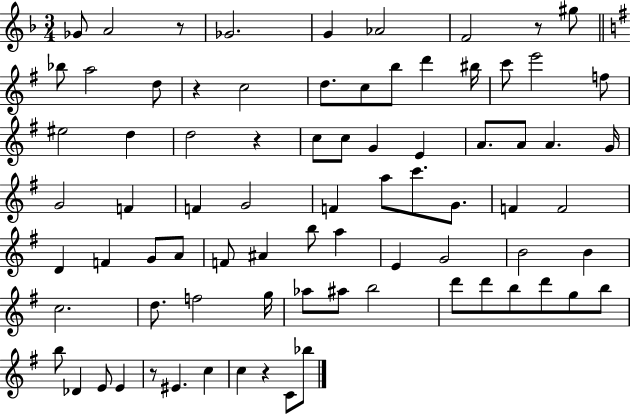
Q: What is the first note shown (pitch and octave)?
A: Gb4